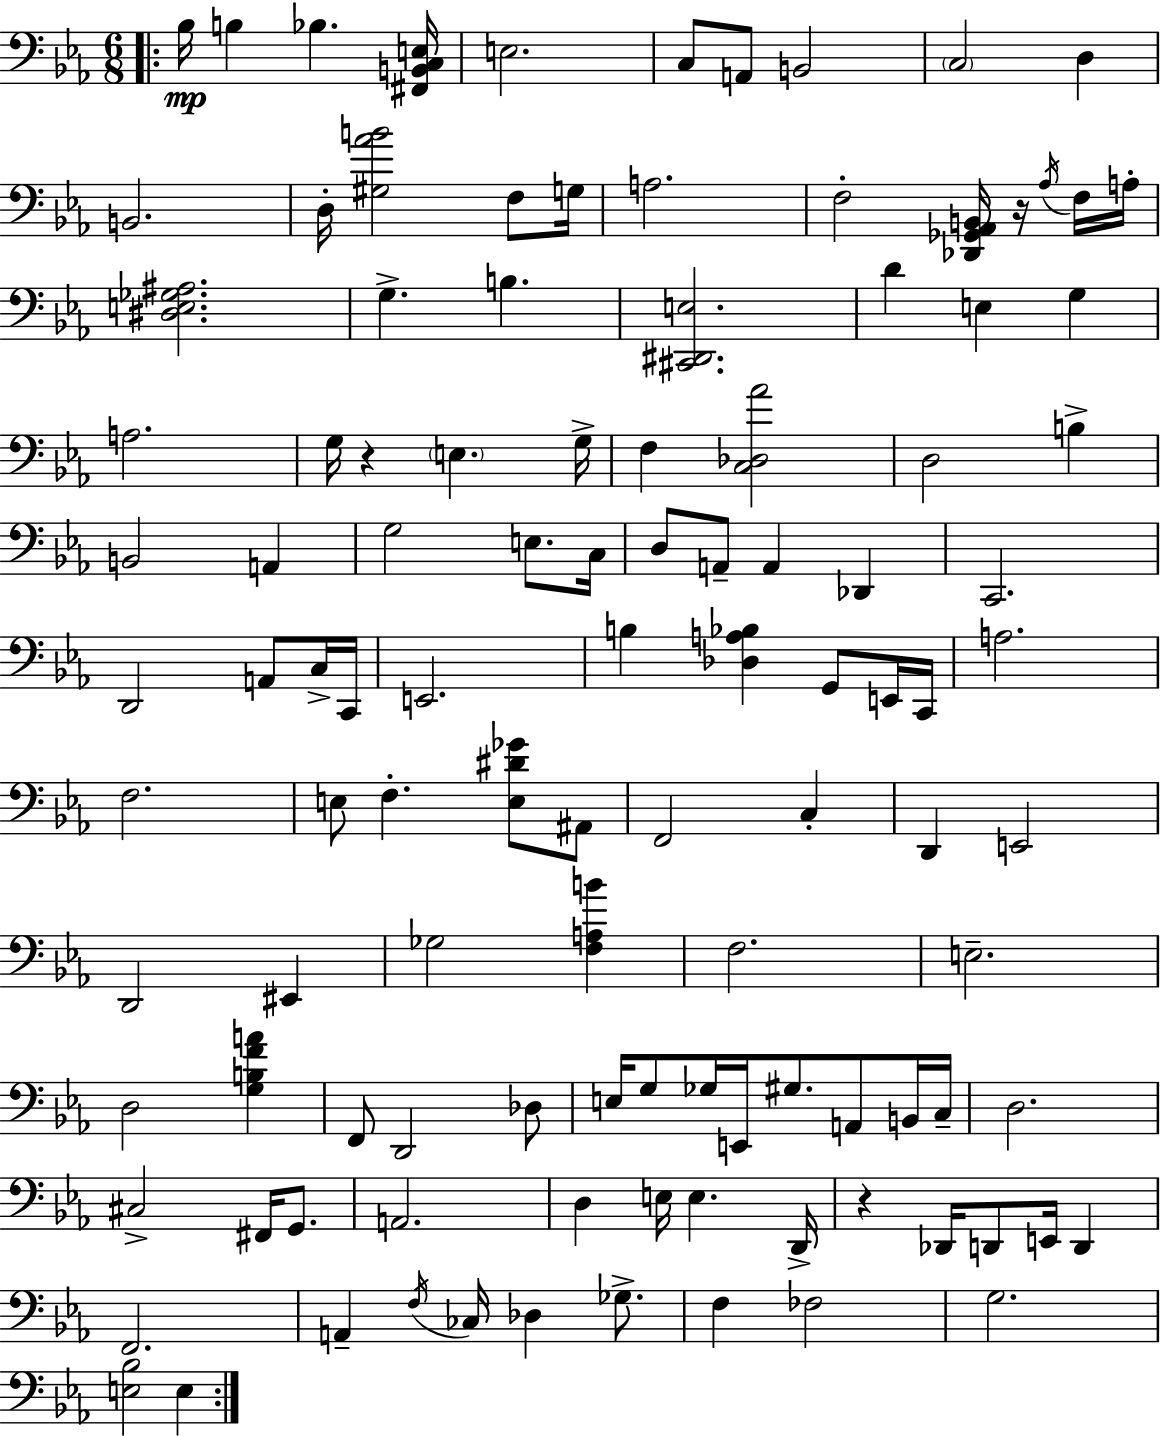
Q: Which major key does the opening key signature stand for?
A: Eb major